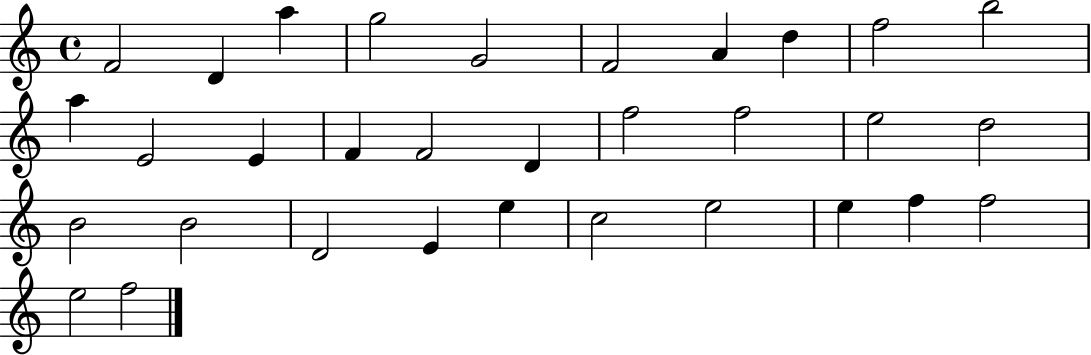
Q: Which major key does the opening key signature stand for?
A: C major